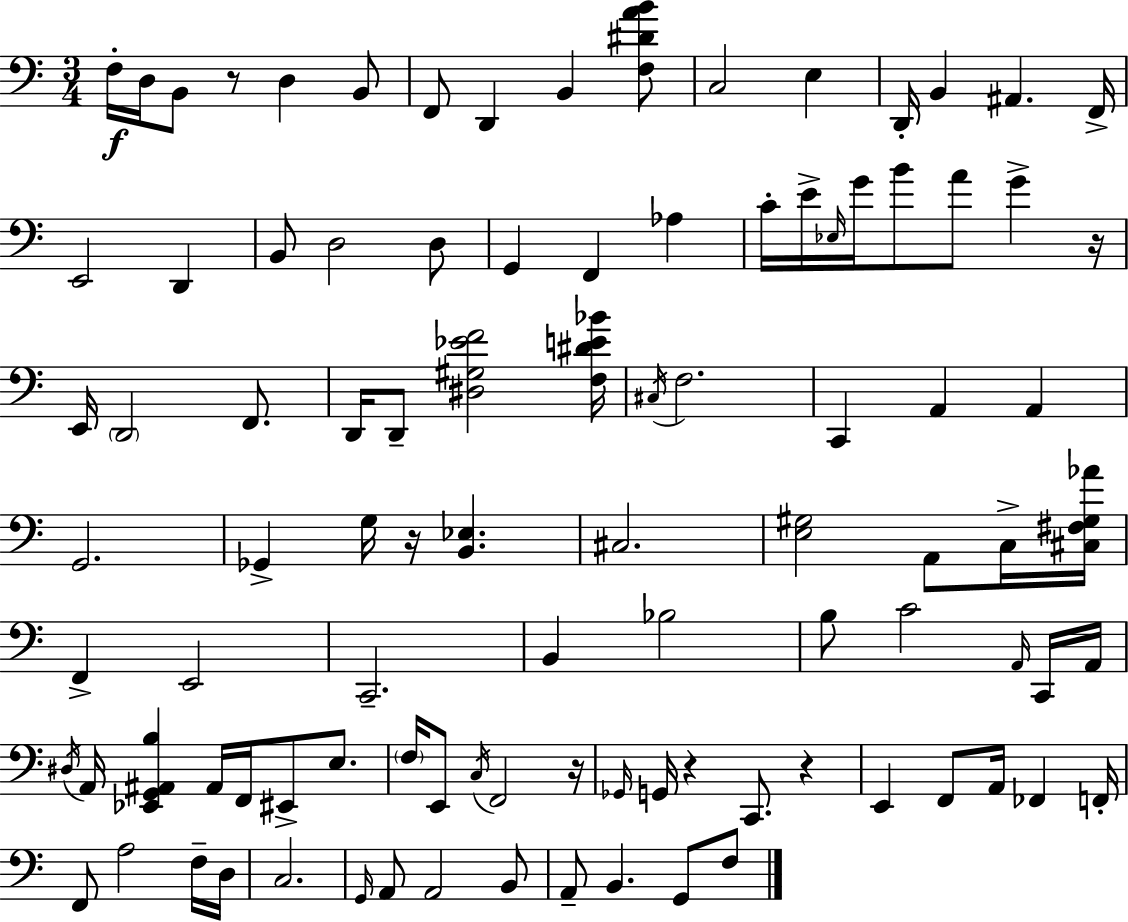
F3/s D3/s B2/e R/e D3/q B2/e F2/e D2/q B2/q [F3,D#4,A4,B4]/e C3/h E3/q D2/s B2/q A#2/q. F2/s E2/h D2/q B2/e D3/h D3/e G2/q F2/q Ab3/q C4/s E4/s {Eb3/s} G4/s B4/e A4/e G4/q R/s E2/s D2/h F2/e. D2/s D2/e [D#3,G#3,Eb4,F4]/h [F3,D#4,E4,Bb4]/s {C#3/s} F3/h. C2/q A2/q A2/q G2/h. Gb2/q G3/s R/s [B2,Eb3]/q. C#3/h. [E3,G#3]/h A2/e C3/s [C#3,F#3,G#3,Ab4]/s F2/q E2/h C2/h. B2/q Bb3/h B3/e C4/h {A2/s} C2/s A2/s {D#3/s} A2/s [Eb2,G2,A#2,B3]/q A#2/s F2/s E#2/e E3/e. F3/s E2/e {C3/s} F2/h R/s {Gb2/s} G2/s R/q C2/e. R/q E2/q F2/e A2/s Fb2/q F2/s F2/e A3/h F3/s D3/s C3/h. {G2/s} A2/e A2/h B2/e A2/e B2/q. G2/e F3/e